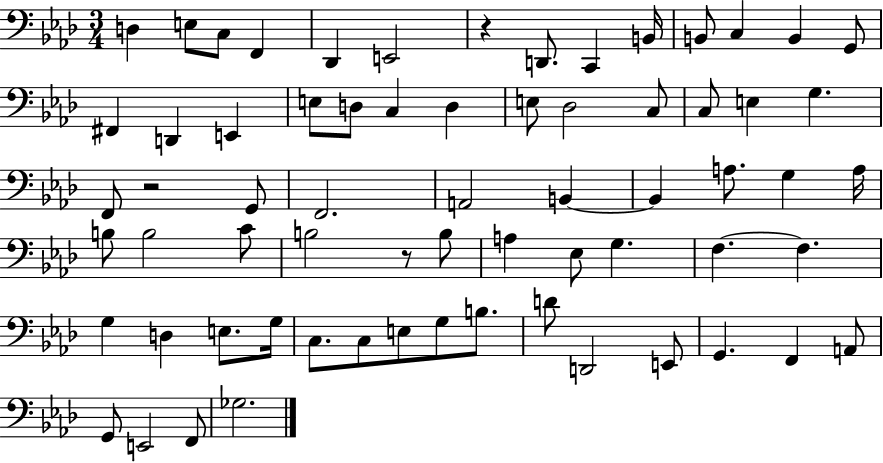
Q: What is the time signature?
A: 3/4